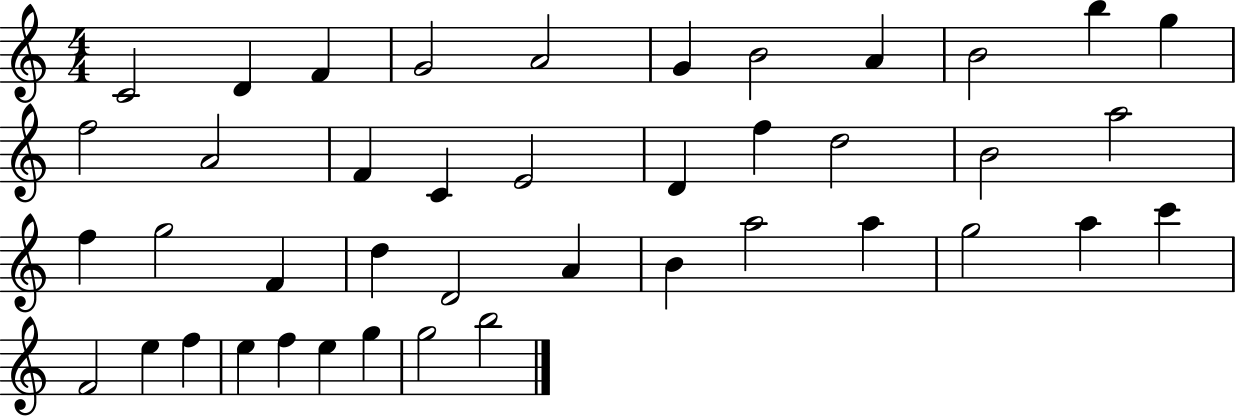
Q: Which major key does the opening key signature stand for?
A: C major